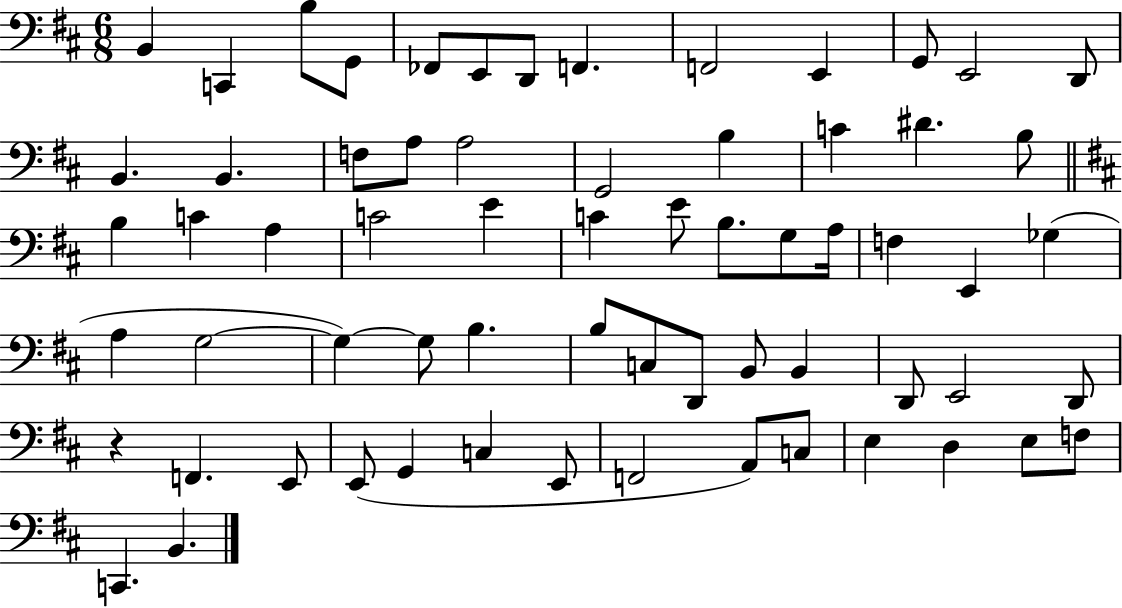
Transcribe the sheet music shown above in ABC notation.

X:1
T:
M:6/8
L:1/8
K:D clef=bass
B,,2 =C,,2 B, G,, | _F,, E,, D,, =F,,3 | =F,,4 E,,2 | G,, E,,4 D,, |
B,,3 B,,3 | =F, A, A,4 | G,,4 B,2 | =C2 ^D3 B, ||
K:Bm clef=bass
B,2 =C2 A,2 | =C4 E2 | =C2 E B,3/2 G, A,/2 | =F,2 E,,2 (_G,2 |
A,2 G,4- | G,2-) G, B,3 | B, =C, D,, B,, B,,2 | D,, E,,4 D,, |
z2 =F,,3 E,, | (E,, G,,2 =C,2 E,, | =F,,4 A,,) =C, | E,2 D,2 E, =F, |
=C,,3 B,,3 |]